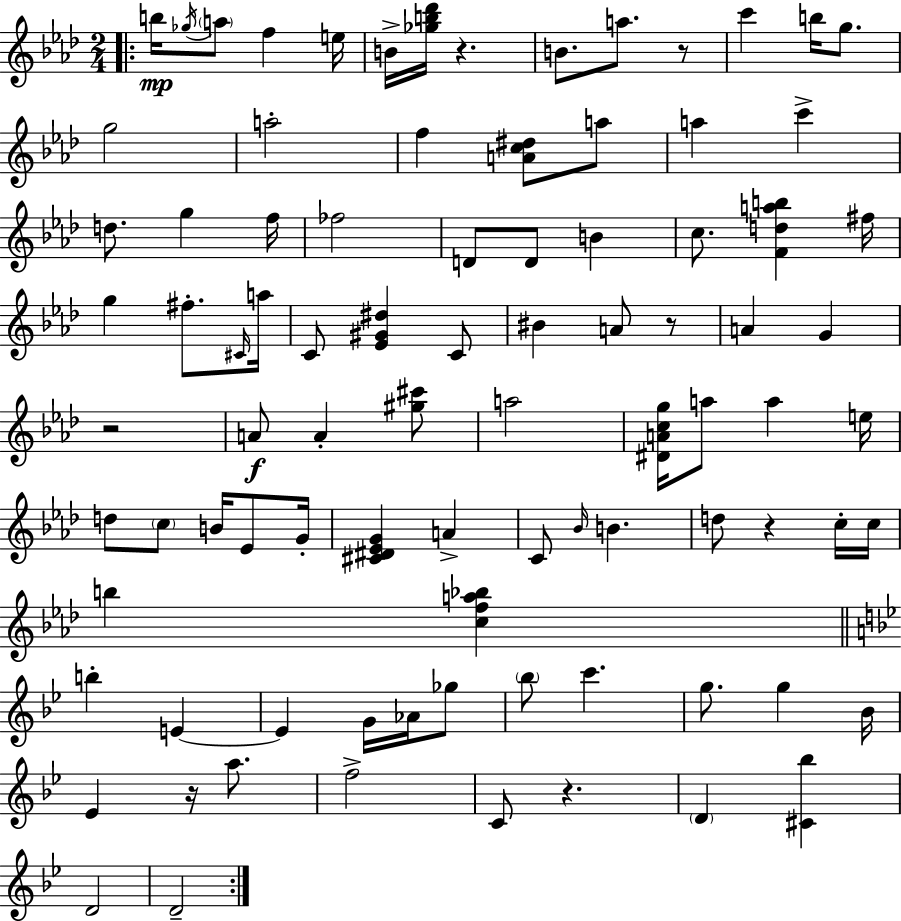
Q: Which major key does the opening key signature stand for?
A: Ab major